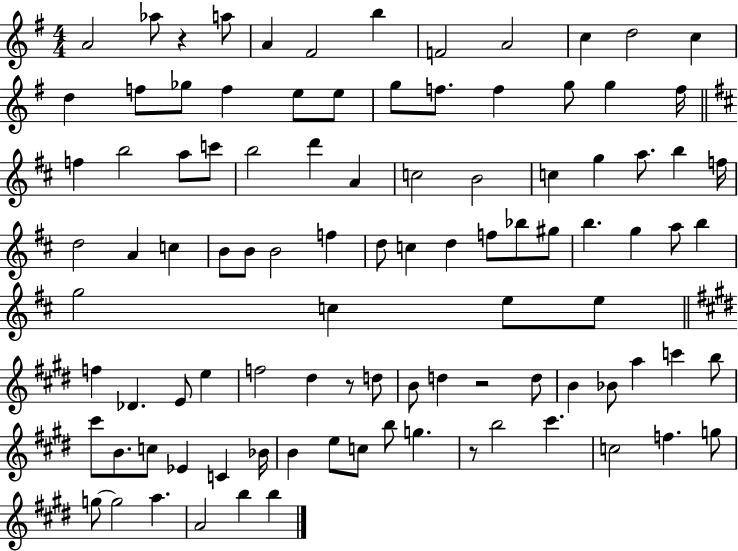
{
  \clef treble
  \numericTimeSignature
  \time 4/4
  \key g \major
  a'2 aes''8 r4 a''8 | a'4 fis'2 b''4 | f'2 a'2 | c''4 d''2 c''4 | \break d''4 f''8 ges''8 f''4 e''8 e''8 | g''8 f''8. f''4 g''8 g''4 f''16 | \bar "||" \break \key d \major f''4 b''2 a''8 c'''8 | b''2 d'''4 a'4 | c''2 b'2 | c''4 g''4 a''8. b''4 f''16 | \break d''2 a'4 c''4 | b'8 b'8 b'2 f''4 | d''8 c''4 d''4 f''8 bes''8 gis''8 | b''4. g''4 a''8 b''4 | \break g''2 c''4 e''8 e''8 | \bar "||" \break \key e \major f''4 des'4. e'8 e''4 | f''2 dis''4 r8 d''8 | b'8 d''4 r2 d''8 | b'4 bes'8 a''4 c'''4 b''8 | \break cis'''8 b'8. c''8 ees'4 c'4 bes'16 | b'4 e''8 c''8 b''8 g''4. | r8 b''2 cis'''4. | c''2 f''4. g''8 | \break g''8~ g''2 a''4. | a'2 b''4 b''4 | \bar "|."
}